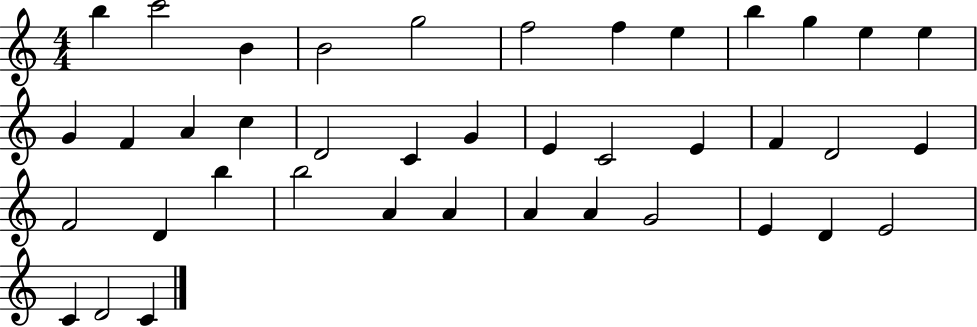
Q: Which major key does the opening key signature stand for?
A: C major